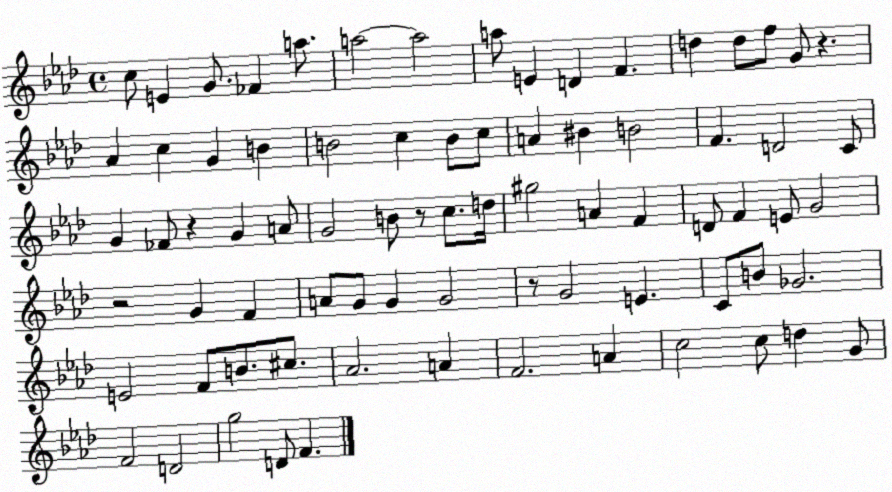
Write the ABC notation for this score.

X:1
T:
M:C
L:1/8
K:Ab
c =E2 G3/2 _F2 =a3/2 | =a4- =a4 | =a =E2 =D2 F3 | =d2 =d f G z3 |
A2 c2 G2 =B2 | =B4 c2 =B c | =A2 ^B2 =B4 | F3 =D4 C |
G2 _F z2 G2 =A | G4 =B z c3/2 =d/2 | ^g4 =A2 F2 | =D F2 =E G4 |
z4 G2 F2 | =A G G2 G4 | z G4 =E3 | C =B _G6 |
=E4 F =B3/2 ^c3/2 | A6 =A2 | F6 =A2 | c4 c =d2 G |
F4 =D4 | g4 =D F3 |]